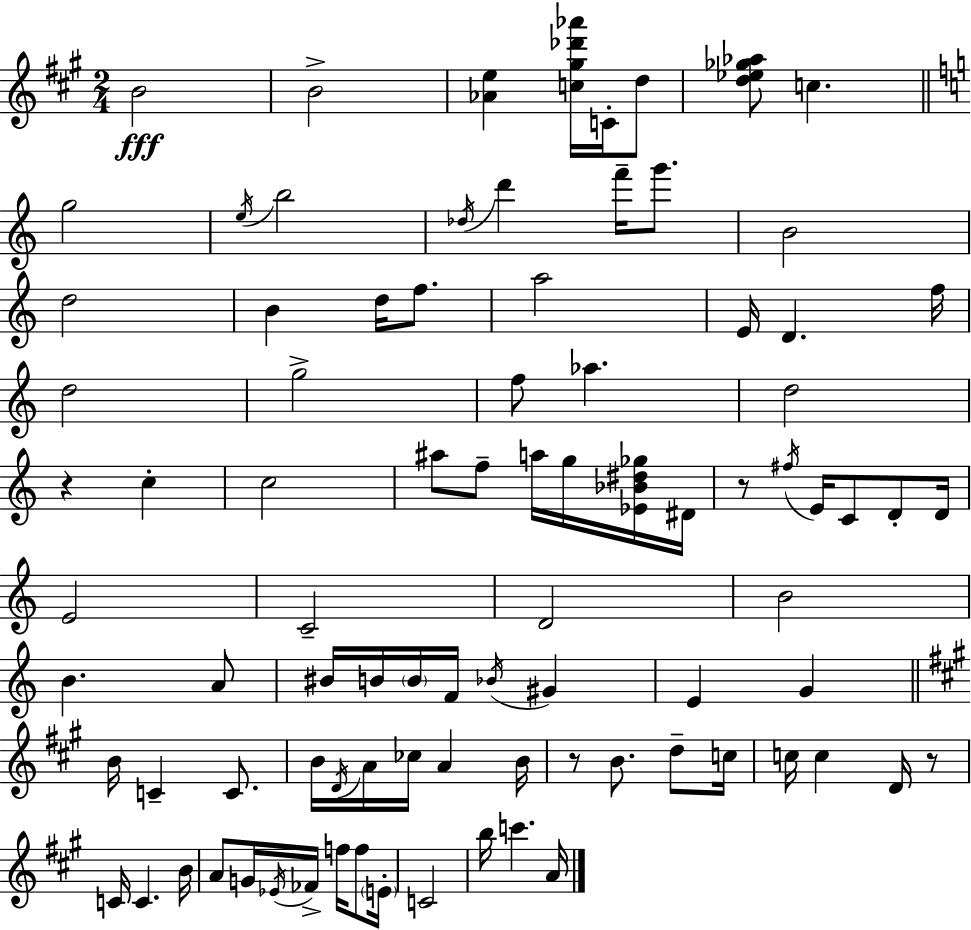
{
  \clef treble
  \numericTimeSignature
  \time 2/4
  \key a \major
  b'2\fff | b'2-> | <aes' e''>4 <c'' gis'' des''' aes'''>16 c'16-. d''8 | <d'' ees'' ges'' aes''>8 c''4. | \break \bar "||" \break \key a \minor g''2 | \acciaccatura { e''16 } b''2 | \acciaccatura { des''16 } d'''4 f'''16-- g'''8. | b'2 | \break d''2 | b'4 d''16 f''8. | a''2 | e'16 d'4. f''16 | \break d''2 | g''2-> | f''8 aes''4. | d''2 | \break r4 c''4-. | c''2 | ais''8 f''8-- a''16 g''16 <ees' bes' dis'' ges''>16 dis'16 | r8 \acciaccatura { fis''16 } e'16 c'8 d'8-. d'16 | \break e'2 | c'2-- | d'2 | b'2 | \break b'4. a'8 | bis'16 b'16 \parenthesize b'16 f'16 \acciaccatura { bes'16 } gis'4 | e'4 g'4 | \bar "||" \break \key a \major b'16 c'4-- c'8. | b'16 \acciaccatura { d'16 } a'16 ces''16 a'4 b'16 | r8 b'8. d''8-- c''16 | c''16 c''4 d'16 r8 | \break c'16 c'4. b'16 | a'8 g'16 \acciaccatura { ees'16 } fes'16-> f''16 f''8 \parenthesize e'16-. | c'2 | b''16 c'''4. a'16 | \break \bar "|."
}